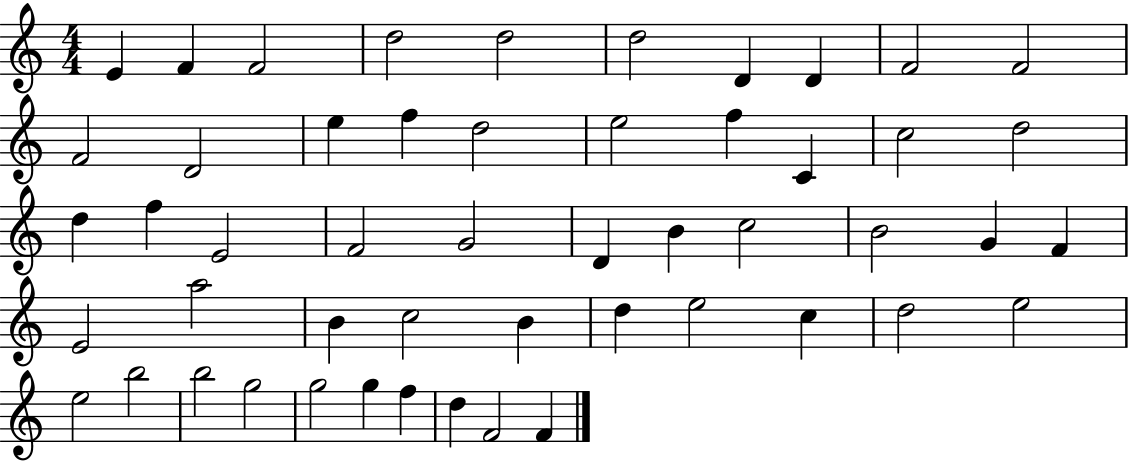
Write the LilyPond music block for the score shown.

{
  \clef treble
  \numericTimeSignature
  \time 4/4
  \key c \major
  e'4 f'4 f'2 | d''2 d''2 | d''2 d'4 d'4 | f'2 f'2 | \break f'2 d'2 | e''4 f''4 d''2 | e''2 f''4 c'4 | c''2 d''2 | \break d''4 f''4 e'2 | f'2 g'2 | d'4 b'4 c''2 | b'2 g'4 f'4 | \break e'2 a''2 | b'4 c''2 b'4 | d''4 e''2 c''4 | d''2 e''2 | \break e''2 b''2 | b''2 g''2 | g''2 g''4 f''4 | d''4 f'2 f'4 | \break \bar "|."
}